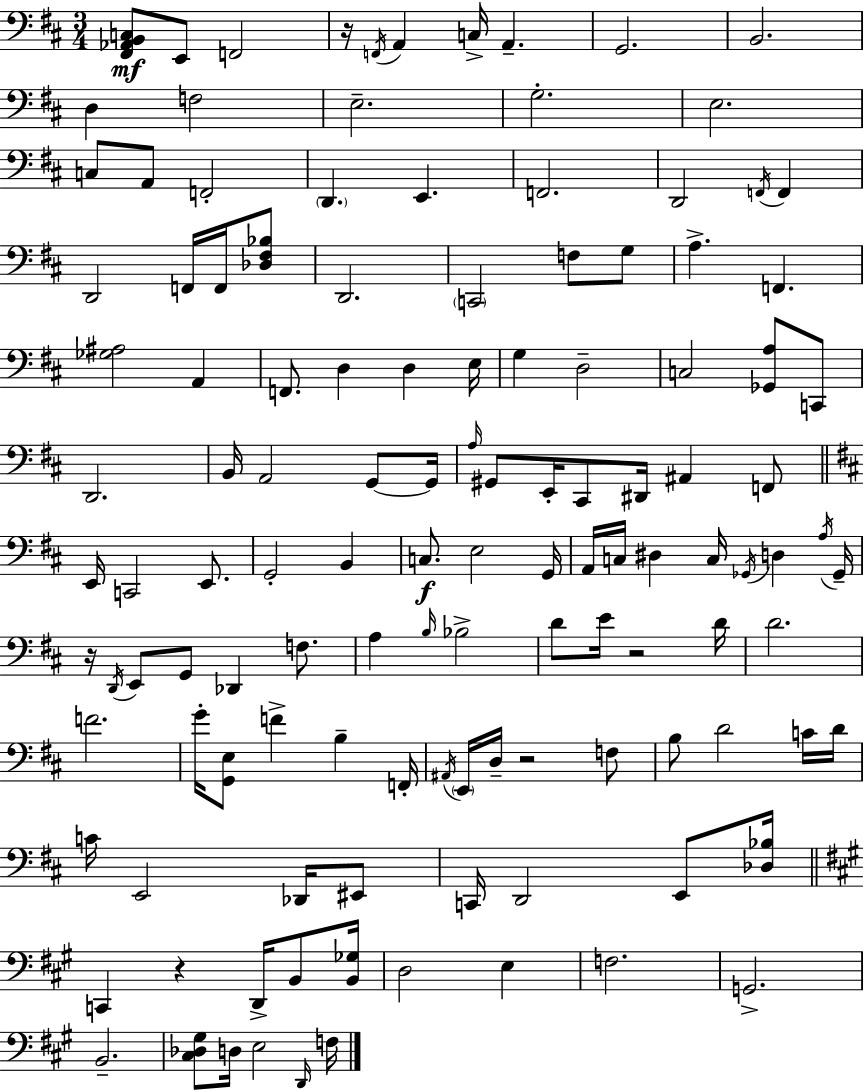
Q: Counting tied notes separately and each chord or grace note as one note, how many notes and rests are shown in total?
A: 125